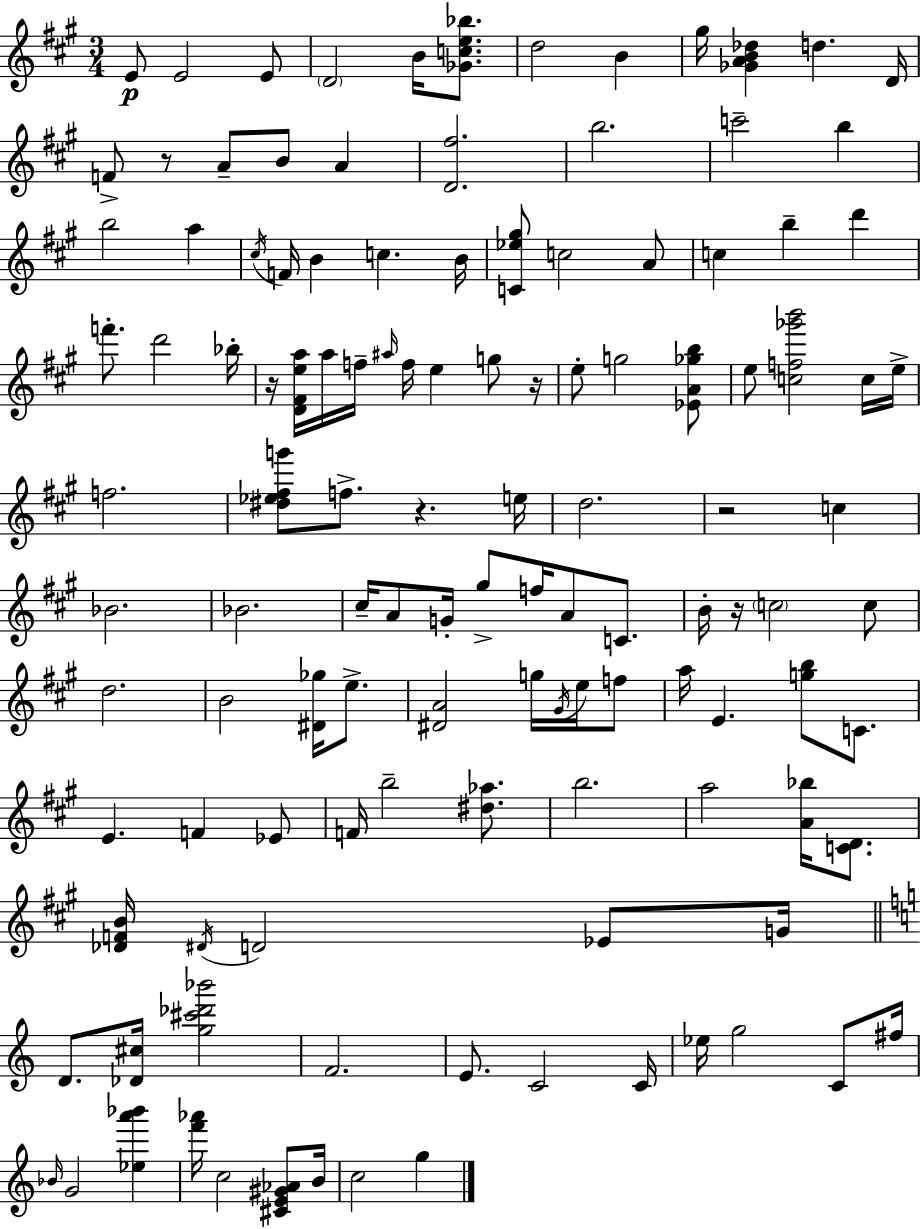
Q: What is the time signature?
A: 3/4